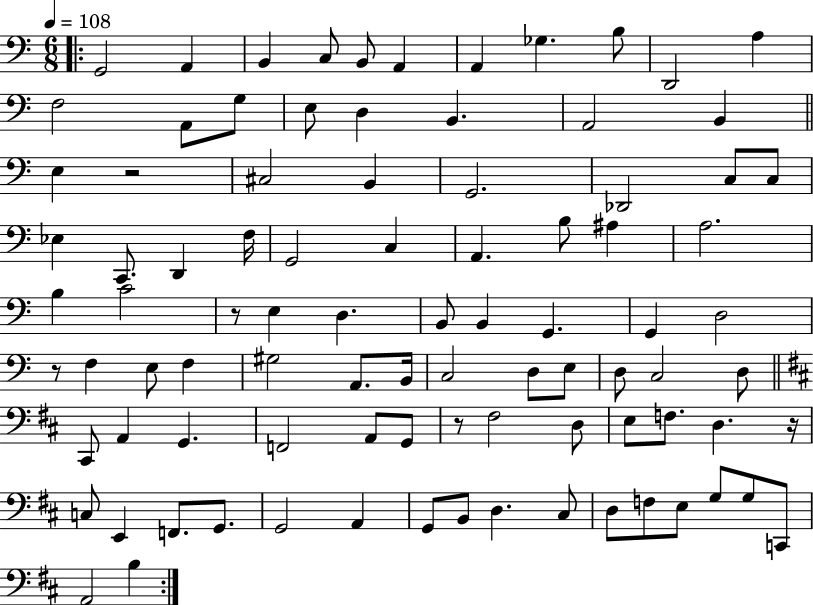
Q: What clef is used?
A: bass